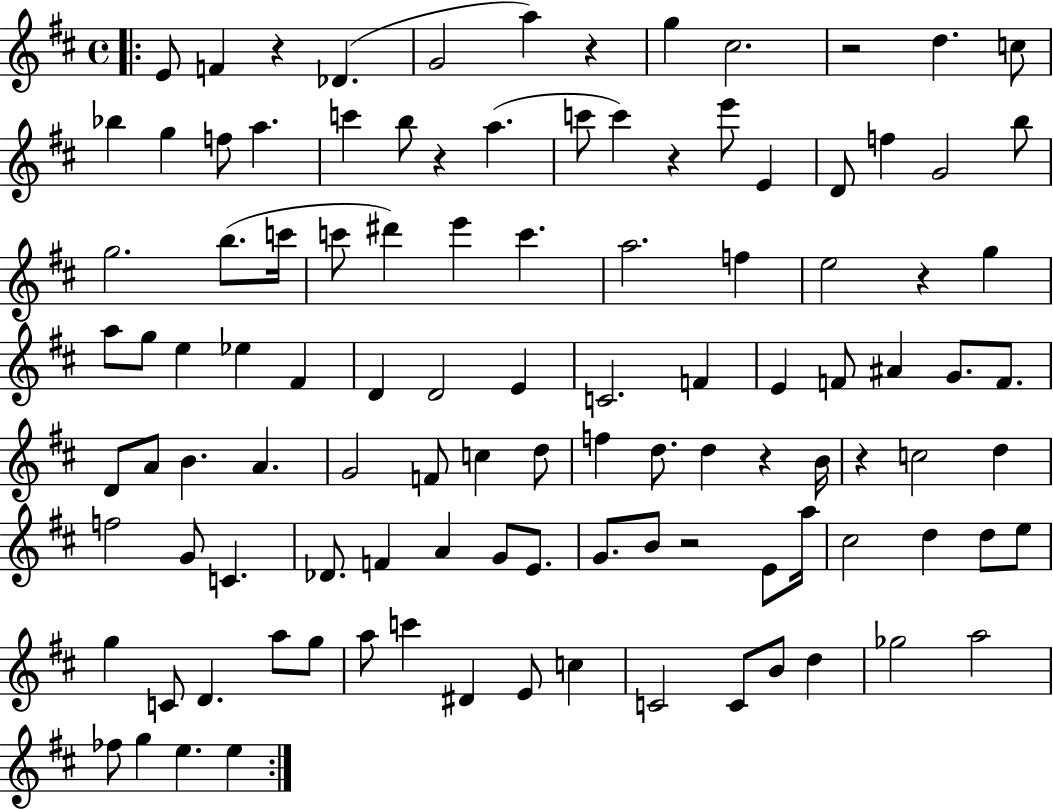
X:1
T:
M:C
L:1/8
K:D
|: E =F2 z2 (_D3 | G4 a2) z2 | g2 c6 | z4 d3 =c |
_b2 g2 =f a3 | =c'2 b z2 (a3 | =c' =c'2) z2 e' E2 | D =f2 G4 b |
g6 (b3/2 =c'/2 | =c' ^d'2) e'2 =c'3 | a6 =f2 | e4 z2 g2 |
a g e2 _e2 F2 | D2 D4 E2 | =C6 =F2 | E2 =F ^A2 G3/2 =F3/2 |
D A B3 A3 | G4 =F =c2 d | =f2 d3/2 d2 z2 B/2 | z2 =c4 d2 |
=f4 G =C3 | _D3/2 =F2 A2 G E3/2 | G3/2 B z4 E a/2 | c4 d2 d e |
g2 =C D3 a g | a =c'2 ^D2 E =c2 | =C4 =C B d2 | _g4 a4 |
_f g2 e3 e2 :|